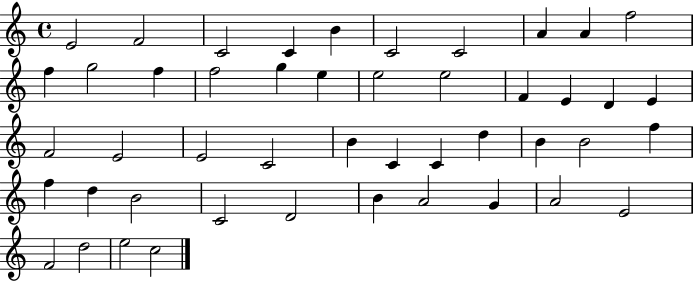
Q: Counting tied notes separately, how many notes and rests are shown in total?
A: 47